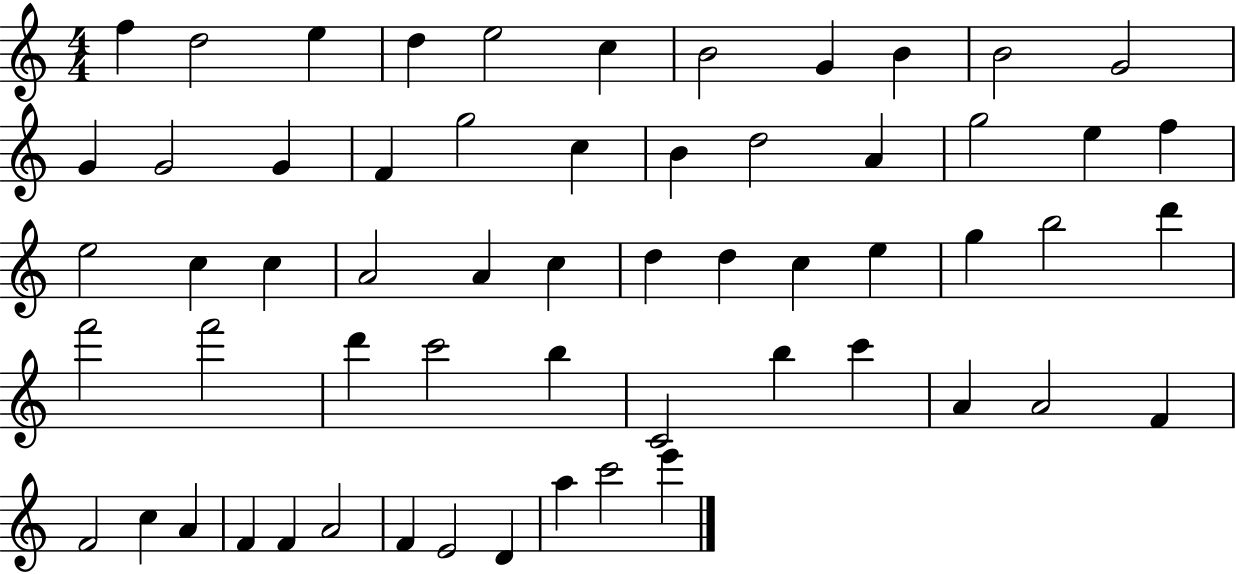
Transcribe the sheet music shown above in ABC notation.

X:1
T:
M:4/4
L:1/8
K:C
f2 d4 e2 | d2 e4 c2 | B4 G2 B2 | B4 G4 |
G2 G4 G2 | F2 g4 c2 | B2 d4 A2 | g4 e2 f2 |
e4 c2 c2 | A4 A2 c2 | d2 d2 c2 e2 | g2 b4 d'2 |
f'4 f'4 | d'2 c'4 b2 | C4 b2 c'2 | A2 A4 F2 |
F4 c2 A2 | F2 F2 A4 | F2 E4 D2 | a2 c'4 e'2 |]